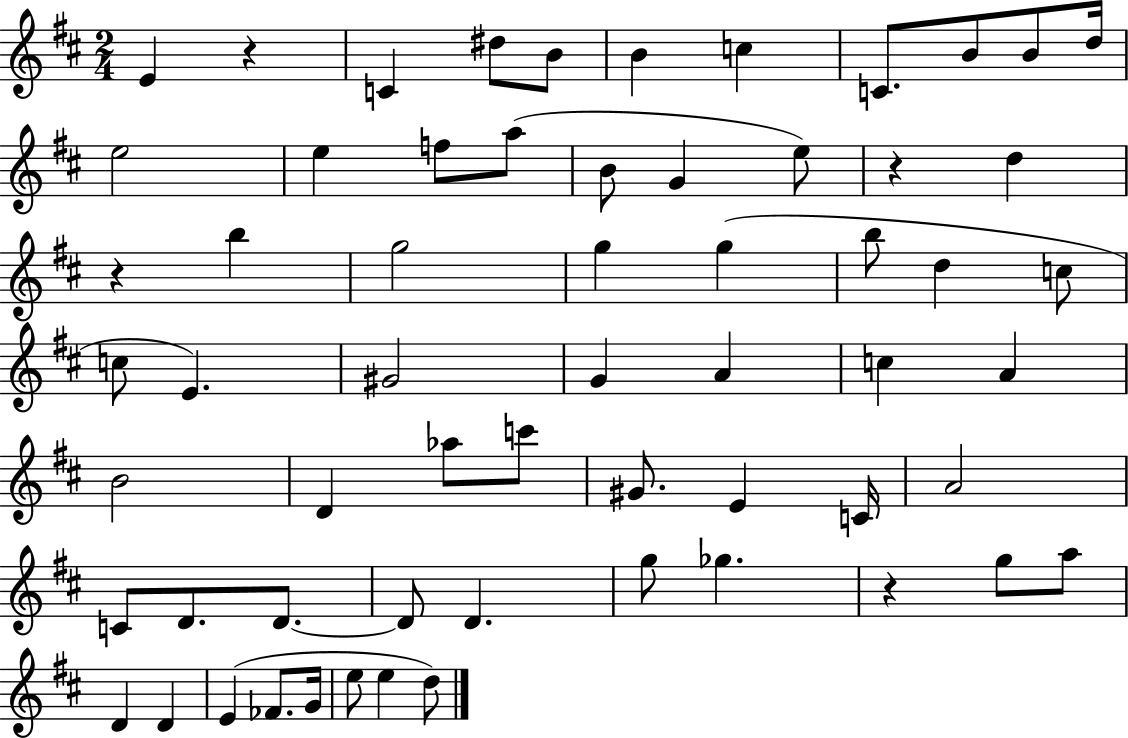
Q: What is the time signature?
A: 2/4